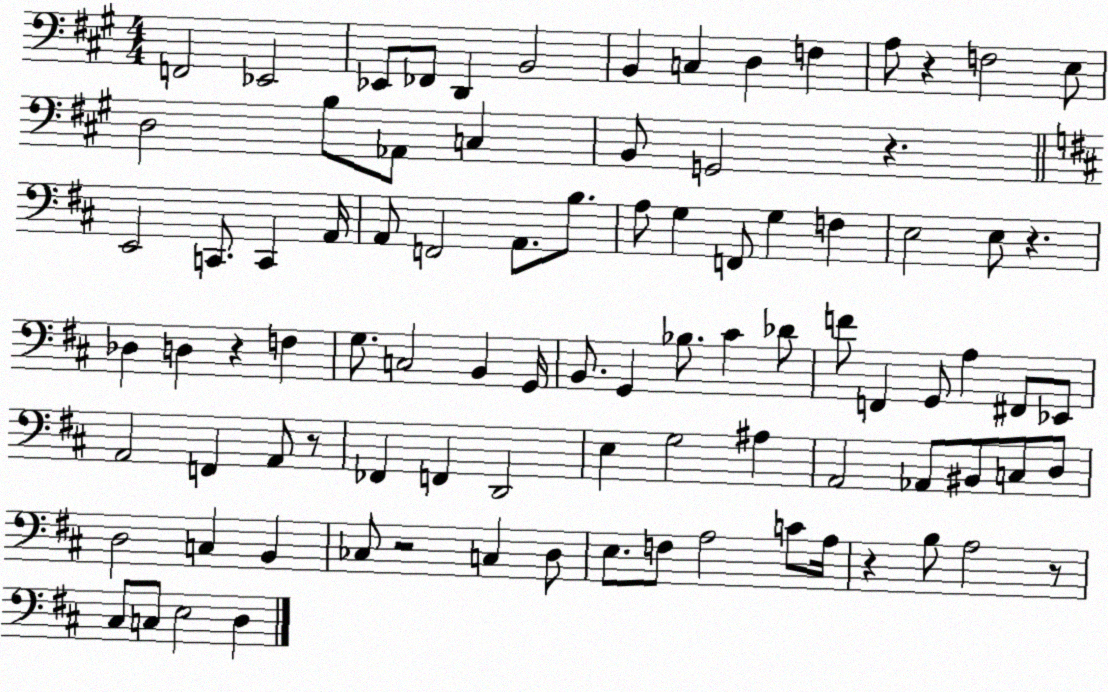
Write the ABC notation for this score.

X:1
T:
M:4/4
L:1/8
K:A clef=bass
=F,,4 _E,,4 | _E,, _F,, D,,2 B,,4 | B,,2 =C,2 D,2 =F,2 | A, z2 =F,4 E, |
D,4 B, _A,, =C,2 | B,, =G,,4 z3 ||
K:D clef=bass
E,,4 =C,,3/2 =C,,2 A,,/2 | A,, =F,,4 A,,3/2 B,3/2 | A, G,2 =F,, G,2 =F,2 | E,4 E, z3 |
_D,2 =D,2 z2 =F,2 | G,3/2 =C,4 B,,2 G,,/2 | B,,3/2 G,,2 _B,3/2 C2 _D | =F =F,,2 G,, A,2 ^F,, _E,, |
A,,4 =F,,2 A,, z | _F,,2 =F,,2 D,,4 | E,2 G,4 ^A,2 | A,,4 _A,, ^B,, =C, D, |
D,4 =C,2 B,,2 | _C, z4 =C,2 D, | E,3/2 =F, A,4 =C A,/2 | z2 B, A,4 z |
C, =C, E,4 D,2 |]